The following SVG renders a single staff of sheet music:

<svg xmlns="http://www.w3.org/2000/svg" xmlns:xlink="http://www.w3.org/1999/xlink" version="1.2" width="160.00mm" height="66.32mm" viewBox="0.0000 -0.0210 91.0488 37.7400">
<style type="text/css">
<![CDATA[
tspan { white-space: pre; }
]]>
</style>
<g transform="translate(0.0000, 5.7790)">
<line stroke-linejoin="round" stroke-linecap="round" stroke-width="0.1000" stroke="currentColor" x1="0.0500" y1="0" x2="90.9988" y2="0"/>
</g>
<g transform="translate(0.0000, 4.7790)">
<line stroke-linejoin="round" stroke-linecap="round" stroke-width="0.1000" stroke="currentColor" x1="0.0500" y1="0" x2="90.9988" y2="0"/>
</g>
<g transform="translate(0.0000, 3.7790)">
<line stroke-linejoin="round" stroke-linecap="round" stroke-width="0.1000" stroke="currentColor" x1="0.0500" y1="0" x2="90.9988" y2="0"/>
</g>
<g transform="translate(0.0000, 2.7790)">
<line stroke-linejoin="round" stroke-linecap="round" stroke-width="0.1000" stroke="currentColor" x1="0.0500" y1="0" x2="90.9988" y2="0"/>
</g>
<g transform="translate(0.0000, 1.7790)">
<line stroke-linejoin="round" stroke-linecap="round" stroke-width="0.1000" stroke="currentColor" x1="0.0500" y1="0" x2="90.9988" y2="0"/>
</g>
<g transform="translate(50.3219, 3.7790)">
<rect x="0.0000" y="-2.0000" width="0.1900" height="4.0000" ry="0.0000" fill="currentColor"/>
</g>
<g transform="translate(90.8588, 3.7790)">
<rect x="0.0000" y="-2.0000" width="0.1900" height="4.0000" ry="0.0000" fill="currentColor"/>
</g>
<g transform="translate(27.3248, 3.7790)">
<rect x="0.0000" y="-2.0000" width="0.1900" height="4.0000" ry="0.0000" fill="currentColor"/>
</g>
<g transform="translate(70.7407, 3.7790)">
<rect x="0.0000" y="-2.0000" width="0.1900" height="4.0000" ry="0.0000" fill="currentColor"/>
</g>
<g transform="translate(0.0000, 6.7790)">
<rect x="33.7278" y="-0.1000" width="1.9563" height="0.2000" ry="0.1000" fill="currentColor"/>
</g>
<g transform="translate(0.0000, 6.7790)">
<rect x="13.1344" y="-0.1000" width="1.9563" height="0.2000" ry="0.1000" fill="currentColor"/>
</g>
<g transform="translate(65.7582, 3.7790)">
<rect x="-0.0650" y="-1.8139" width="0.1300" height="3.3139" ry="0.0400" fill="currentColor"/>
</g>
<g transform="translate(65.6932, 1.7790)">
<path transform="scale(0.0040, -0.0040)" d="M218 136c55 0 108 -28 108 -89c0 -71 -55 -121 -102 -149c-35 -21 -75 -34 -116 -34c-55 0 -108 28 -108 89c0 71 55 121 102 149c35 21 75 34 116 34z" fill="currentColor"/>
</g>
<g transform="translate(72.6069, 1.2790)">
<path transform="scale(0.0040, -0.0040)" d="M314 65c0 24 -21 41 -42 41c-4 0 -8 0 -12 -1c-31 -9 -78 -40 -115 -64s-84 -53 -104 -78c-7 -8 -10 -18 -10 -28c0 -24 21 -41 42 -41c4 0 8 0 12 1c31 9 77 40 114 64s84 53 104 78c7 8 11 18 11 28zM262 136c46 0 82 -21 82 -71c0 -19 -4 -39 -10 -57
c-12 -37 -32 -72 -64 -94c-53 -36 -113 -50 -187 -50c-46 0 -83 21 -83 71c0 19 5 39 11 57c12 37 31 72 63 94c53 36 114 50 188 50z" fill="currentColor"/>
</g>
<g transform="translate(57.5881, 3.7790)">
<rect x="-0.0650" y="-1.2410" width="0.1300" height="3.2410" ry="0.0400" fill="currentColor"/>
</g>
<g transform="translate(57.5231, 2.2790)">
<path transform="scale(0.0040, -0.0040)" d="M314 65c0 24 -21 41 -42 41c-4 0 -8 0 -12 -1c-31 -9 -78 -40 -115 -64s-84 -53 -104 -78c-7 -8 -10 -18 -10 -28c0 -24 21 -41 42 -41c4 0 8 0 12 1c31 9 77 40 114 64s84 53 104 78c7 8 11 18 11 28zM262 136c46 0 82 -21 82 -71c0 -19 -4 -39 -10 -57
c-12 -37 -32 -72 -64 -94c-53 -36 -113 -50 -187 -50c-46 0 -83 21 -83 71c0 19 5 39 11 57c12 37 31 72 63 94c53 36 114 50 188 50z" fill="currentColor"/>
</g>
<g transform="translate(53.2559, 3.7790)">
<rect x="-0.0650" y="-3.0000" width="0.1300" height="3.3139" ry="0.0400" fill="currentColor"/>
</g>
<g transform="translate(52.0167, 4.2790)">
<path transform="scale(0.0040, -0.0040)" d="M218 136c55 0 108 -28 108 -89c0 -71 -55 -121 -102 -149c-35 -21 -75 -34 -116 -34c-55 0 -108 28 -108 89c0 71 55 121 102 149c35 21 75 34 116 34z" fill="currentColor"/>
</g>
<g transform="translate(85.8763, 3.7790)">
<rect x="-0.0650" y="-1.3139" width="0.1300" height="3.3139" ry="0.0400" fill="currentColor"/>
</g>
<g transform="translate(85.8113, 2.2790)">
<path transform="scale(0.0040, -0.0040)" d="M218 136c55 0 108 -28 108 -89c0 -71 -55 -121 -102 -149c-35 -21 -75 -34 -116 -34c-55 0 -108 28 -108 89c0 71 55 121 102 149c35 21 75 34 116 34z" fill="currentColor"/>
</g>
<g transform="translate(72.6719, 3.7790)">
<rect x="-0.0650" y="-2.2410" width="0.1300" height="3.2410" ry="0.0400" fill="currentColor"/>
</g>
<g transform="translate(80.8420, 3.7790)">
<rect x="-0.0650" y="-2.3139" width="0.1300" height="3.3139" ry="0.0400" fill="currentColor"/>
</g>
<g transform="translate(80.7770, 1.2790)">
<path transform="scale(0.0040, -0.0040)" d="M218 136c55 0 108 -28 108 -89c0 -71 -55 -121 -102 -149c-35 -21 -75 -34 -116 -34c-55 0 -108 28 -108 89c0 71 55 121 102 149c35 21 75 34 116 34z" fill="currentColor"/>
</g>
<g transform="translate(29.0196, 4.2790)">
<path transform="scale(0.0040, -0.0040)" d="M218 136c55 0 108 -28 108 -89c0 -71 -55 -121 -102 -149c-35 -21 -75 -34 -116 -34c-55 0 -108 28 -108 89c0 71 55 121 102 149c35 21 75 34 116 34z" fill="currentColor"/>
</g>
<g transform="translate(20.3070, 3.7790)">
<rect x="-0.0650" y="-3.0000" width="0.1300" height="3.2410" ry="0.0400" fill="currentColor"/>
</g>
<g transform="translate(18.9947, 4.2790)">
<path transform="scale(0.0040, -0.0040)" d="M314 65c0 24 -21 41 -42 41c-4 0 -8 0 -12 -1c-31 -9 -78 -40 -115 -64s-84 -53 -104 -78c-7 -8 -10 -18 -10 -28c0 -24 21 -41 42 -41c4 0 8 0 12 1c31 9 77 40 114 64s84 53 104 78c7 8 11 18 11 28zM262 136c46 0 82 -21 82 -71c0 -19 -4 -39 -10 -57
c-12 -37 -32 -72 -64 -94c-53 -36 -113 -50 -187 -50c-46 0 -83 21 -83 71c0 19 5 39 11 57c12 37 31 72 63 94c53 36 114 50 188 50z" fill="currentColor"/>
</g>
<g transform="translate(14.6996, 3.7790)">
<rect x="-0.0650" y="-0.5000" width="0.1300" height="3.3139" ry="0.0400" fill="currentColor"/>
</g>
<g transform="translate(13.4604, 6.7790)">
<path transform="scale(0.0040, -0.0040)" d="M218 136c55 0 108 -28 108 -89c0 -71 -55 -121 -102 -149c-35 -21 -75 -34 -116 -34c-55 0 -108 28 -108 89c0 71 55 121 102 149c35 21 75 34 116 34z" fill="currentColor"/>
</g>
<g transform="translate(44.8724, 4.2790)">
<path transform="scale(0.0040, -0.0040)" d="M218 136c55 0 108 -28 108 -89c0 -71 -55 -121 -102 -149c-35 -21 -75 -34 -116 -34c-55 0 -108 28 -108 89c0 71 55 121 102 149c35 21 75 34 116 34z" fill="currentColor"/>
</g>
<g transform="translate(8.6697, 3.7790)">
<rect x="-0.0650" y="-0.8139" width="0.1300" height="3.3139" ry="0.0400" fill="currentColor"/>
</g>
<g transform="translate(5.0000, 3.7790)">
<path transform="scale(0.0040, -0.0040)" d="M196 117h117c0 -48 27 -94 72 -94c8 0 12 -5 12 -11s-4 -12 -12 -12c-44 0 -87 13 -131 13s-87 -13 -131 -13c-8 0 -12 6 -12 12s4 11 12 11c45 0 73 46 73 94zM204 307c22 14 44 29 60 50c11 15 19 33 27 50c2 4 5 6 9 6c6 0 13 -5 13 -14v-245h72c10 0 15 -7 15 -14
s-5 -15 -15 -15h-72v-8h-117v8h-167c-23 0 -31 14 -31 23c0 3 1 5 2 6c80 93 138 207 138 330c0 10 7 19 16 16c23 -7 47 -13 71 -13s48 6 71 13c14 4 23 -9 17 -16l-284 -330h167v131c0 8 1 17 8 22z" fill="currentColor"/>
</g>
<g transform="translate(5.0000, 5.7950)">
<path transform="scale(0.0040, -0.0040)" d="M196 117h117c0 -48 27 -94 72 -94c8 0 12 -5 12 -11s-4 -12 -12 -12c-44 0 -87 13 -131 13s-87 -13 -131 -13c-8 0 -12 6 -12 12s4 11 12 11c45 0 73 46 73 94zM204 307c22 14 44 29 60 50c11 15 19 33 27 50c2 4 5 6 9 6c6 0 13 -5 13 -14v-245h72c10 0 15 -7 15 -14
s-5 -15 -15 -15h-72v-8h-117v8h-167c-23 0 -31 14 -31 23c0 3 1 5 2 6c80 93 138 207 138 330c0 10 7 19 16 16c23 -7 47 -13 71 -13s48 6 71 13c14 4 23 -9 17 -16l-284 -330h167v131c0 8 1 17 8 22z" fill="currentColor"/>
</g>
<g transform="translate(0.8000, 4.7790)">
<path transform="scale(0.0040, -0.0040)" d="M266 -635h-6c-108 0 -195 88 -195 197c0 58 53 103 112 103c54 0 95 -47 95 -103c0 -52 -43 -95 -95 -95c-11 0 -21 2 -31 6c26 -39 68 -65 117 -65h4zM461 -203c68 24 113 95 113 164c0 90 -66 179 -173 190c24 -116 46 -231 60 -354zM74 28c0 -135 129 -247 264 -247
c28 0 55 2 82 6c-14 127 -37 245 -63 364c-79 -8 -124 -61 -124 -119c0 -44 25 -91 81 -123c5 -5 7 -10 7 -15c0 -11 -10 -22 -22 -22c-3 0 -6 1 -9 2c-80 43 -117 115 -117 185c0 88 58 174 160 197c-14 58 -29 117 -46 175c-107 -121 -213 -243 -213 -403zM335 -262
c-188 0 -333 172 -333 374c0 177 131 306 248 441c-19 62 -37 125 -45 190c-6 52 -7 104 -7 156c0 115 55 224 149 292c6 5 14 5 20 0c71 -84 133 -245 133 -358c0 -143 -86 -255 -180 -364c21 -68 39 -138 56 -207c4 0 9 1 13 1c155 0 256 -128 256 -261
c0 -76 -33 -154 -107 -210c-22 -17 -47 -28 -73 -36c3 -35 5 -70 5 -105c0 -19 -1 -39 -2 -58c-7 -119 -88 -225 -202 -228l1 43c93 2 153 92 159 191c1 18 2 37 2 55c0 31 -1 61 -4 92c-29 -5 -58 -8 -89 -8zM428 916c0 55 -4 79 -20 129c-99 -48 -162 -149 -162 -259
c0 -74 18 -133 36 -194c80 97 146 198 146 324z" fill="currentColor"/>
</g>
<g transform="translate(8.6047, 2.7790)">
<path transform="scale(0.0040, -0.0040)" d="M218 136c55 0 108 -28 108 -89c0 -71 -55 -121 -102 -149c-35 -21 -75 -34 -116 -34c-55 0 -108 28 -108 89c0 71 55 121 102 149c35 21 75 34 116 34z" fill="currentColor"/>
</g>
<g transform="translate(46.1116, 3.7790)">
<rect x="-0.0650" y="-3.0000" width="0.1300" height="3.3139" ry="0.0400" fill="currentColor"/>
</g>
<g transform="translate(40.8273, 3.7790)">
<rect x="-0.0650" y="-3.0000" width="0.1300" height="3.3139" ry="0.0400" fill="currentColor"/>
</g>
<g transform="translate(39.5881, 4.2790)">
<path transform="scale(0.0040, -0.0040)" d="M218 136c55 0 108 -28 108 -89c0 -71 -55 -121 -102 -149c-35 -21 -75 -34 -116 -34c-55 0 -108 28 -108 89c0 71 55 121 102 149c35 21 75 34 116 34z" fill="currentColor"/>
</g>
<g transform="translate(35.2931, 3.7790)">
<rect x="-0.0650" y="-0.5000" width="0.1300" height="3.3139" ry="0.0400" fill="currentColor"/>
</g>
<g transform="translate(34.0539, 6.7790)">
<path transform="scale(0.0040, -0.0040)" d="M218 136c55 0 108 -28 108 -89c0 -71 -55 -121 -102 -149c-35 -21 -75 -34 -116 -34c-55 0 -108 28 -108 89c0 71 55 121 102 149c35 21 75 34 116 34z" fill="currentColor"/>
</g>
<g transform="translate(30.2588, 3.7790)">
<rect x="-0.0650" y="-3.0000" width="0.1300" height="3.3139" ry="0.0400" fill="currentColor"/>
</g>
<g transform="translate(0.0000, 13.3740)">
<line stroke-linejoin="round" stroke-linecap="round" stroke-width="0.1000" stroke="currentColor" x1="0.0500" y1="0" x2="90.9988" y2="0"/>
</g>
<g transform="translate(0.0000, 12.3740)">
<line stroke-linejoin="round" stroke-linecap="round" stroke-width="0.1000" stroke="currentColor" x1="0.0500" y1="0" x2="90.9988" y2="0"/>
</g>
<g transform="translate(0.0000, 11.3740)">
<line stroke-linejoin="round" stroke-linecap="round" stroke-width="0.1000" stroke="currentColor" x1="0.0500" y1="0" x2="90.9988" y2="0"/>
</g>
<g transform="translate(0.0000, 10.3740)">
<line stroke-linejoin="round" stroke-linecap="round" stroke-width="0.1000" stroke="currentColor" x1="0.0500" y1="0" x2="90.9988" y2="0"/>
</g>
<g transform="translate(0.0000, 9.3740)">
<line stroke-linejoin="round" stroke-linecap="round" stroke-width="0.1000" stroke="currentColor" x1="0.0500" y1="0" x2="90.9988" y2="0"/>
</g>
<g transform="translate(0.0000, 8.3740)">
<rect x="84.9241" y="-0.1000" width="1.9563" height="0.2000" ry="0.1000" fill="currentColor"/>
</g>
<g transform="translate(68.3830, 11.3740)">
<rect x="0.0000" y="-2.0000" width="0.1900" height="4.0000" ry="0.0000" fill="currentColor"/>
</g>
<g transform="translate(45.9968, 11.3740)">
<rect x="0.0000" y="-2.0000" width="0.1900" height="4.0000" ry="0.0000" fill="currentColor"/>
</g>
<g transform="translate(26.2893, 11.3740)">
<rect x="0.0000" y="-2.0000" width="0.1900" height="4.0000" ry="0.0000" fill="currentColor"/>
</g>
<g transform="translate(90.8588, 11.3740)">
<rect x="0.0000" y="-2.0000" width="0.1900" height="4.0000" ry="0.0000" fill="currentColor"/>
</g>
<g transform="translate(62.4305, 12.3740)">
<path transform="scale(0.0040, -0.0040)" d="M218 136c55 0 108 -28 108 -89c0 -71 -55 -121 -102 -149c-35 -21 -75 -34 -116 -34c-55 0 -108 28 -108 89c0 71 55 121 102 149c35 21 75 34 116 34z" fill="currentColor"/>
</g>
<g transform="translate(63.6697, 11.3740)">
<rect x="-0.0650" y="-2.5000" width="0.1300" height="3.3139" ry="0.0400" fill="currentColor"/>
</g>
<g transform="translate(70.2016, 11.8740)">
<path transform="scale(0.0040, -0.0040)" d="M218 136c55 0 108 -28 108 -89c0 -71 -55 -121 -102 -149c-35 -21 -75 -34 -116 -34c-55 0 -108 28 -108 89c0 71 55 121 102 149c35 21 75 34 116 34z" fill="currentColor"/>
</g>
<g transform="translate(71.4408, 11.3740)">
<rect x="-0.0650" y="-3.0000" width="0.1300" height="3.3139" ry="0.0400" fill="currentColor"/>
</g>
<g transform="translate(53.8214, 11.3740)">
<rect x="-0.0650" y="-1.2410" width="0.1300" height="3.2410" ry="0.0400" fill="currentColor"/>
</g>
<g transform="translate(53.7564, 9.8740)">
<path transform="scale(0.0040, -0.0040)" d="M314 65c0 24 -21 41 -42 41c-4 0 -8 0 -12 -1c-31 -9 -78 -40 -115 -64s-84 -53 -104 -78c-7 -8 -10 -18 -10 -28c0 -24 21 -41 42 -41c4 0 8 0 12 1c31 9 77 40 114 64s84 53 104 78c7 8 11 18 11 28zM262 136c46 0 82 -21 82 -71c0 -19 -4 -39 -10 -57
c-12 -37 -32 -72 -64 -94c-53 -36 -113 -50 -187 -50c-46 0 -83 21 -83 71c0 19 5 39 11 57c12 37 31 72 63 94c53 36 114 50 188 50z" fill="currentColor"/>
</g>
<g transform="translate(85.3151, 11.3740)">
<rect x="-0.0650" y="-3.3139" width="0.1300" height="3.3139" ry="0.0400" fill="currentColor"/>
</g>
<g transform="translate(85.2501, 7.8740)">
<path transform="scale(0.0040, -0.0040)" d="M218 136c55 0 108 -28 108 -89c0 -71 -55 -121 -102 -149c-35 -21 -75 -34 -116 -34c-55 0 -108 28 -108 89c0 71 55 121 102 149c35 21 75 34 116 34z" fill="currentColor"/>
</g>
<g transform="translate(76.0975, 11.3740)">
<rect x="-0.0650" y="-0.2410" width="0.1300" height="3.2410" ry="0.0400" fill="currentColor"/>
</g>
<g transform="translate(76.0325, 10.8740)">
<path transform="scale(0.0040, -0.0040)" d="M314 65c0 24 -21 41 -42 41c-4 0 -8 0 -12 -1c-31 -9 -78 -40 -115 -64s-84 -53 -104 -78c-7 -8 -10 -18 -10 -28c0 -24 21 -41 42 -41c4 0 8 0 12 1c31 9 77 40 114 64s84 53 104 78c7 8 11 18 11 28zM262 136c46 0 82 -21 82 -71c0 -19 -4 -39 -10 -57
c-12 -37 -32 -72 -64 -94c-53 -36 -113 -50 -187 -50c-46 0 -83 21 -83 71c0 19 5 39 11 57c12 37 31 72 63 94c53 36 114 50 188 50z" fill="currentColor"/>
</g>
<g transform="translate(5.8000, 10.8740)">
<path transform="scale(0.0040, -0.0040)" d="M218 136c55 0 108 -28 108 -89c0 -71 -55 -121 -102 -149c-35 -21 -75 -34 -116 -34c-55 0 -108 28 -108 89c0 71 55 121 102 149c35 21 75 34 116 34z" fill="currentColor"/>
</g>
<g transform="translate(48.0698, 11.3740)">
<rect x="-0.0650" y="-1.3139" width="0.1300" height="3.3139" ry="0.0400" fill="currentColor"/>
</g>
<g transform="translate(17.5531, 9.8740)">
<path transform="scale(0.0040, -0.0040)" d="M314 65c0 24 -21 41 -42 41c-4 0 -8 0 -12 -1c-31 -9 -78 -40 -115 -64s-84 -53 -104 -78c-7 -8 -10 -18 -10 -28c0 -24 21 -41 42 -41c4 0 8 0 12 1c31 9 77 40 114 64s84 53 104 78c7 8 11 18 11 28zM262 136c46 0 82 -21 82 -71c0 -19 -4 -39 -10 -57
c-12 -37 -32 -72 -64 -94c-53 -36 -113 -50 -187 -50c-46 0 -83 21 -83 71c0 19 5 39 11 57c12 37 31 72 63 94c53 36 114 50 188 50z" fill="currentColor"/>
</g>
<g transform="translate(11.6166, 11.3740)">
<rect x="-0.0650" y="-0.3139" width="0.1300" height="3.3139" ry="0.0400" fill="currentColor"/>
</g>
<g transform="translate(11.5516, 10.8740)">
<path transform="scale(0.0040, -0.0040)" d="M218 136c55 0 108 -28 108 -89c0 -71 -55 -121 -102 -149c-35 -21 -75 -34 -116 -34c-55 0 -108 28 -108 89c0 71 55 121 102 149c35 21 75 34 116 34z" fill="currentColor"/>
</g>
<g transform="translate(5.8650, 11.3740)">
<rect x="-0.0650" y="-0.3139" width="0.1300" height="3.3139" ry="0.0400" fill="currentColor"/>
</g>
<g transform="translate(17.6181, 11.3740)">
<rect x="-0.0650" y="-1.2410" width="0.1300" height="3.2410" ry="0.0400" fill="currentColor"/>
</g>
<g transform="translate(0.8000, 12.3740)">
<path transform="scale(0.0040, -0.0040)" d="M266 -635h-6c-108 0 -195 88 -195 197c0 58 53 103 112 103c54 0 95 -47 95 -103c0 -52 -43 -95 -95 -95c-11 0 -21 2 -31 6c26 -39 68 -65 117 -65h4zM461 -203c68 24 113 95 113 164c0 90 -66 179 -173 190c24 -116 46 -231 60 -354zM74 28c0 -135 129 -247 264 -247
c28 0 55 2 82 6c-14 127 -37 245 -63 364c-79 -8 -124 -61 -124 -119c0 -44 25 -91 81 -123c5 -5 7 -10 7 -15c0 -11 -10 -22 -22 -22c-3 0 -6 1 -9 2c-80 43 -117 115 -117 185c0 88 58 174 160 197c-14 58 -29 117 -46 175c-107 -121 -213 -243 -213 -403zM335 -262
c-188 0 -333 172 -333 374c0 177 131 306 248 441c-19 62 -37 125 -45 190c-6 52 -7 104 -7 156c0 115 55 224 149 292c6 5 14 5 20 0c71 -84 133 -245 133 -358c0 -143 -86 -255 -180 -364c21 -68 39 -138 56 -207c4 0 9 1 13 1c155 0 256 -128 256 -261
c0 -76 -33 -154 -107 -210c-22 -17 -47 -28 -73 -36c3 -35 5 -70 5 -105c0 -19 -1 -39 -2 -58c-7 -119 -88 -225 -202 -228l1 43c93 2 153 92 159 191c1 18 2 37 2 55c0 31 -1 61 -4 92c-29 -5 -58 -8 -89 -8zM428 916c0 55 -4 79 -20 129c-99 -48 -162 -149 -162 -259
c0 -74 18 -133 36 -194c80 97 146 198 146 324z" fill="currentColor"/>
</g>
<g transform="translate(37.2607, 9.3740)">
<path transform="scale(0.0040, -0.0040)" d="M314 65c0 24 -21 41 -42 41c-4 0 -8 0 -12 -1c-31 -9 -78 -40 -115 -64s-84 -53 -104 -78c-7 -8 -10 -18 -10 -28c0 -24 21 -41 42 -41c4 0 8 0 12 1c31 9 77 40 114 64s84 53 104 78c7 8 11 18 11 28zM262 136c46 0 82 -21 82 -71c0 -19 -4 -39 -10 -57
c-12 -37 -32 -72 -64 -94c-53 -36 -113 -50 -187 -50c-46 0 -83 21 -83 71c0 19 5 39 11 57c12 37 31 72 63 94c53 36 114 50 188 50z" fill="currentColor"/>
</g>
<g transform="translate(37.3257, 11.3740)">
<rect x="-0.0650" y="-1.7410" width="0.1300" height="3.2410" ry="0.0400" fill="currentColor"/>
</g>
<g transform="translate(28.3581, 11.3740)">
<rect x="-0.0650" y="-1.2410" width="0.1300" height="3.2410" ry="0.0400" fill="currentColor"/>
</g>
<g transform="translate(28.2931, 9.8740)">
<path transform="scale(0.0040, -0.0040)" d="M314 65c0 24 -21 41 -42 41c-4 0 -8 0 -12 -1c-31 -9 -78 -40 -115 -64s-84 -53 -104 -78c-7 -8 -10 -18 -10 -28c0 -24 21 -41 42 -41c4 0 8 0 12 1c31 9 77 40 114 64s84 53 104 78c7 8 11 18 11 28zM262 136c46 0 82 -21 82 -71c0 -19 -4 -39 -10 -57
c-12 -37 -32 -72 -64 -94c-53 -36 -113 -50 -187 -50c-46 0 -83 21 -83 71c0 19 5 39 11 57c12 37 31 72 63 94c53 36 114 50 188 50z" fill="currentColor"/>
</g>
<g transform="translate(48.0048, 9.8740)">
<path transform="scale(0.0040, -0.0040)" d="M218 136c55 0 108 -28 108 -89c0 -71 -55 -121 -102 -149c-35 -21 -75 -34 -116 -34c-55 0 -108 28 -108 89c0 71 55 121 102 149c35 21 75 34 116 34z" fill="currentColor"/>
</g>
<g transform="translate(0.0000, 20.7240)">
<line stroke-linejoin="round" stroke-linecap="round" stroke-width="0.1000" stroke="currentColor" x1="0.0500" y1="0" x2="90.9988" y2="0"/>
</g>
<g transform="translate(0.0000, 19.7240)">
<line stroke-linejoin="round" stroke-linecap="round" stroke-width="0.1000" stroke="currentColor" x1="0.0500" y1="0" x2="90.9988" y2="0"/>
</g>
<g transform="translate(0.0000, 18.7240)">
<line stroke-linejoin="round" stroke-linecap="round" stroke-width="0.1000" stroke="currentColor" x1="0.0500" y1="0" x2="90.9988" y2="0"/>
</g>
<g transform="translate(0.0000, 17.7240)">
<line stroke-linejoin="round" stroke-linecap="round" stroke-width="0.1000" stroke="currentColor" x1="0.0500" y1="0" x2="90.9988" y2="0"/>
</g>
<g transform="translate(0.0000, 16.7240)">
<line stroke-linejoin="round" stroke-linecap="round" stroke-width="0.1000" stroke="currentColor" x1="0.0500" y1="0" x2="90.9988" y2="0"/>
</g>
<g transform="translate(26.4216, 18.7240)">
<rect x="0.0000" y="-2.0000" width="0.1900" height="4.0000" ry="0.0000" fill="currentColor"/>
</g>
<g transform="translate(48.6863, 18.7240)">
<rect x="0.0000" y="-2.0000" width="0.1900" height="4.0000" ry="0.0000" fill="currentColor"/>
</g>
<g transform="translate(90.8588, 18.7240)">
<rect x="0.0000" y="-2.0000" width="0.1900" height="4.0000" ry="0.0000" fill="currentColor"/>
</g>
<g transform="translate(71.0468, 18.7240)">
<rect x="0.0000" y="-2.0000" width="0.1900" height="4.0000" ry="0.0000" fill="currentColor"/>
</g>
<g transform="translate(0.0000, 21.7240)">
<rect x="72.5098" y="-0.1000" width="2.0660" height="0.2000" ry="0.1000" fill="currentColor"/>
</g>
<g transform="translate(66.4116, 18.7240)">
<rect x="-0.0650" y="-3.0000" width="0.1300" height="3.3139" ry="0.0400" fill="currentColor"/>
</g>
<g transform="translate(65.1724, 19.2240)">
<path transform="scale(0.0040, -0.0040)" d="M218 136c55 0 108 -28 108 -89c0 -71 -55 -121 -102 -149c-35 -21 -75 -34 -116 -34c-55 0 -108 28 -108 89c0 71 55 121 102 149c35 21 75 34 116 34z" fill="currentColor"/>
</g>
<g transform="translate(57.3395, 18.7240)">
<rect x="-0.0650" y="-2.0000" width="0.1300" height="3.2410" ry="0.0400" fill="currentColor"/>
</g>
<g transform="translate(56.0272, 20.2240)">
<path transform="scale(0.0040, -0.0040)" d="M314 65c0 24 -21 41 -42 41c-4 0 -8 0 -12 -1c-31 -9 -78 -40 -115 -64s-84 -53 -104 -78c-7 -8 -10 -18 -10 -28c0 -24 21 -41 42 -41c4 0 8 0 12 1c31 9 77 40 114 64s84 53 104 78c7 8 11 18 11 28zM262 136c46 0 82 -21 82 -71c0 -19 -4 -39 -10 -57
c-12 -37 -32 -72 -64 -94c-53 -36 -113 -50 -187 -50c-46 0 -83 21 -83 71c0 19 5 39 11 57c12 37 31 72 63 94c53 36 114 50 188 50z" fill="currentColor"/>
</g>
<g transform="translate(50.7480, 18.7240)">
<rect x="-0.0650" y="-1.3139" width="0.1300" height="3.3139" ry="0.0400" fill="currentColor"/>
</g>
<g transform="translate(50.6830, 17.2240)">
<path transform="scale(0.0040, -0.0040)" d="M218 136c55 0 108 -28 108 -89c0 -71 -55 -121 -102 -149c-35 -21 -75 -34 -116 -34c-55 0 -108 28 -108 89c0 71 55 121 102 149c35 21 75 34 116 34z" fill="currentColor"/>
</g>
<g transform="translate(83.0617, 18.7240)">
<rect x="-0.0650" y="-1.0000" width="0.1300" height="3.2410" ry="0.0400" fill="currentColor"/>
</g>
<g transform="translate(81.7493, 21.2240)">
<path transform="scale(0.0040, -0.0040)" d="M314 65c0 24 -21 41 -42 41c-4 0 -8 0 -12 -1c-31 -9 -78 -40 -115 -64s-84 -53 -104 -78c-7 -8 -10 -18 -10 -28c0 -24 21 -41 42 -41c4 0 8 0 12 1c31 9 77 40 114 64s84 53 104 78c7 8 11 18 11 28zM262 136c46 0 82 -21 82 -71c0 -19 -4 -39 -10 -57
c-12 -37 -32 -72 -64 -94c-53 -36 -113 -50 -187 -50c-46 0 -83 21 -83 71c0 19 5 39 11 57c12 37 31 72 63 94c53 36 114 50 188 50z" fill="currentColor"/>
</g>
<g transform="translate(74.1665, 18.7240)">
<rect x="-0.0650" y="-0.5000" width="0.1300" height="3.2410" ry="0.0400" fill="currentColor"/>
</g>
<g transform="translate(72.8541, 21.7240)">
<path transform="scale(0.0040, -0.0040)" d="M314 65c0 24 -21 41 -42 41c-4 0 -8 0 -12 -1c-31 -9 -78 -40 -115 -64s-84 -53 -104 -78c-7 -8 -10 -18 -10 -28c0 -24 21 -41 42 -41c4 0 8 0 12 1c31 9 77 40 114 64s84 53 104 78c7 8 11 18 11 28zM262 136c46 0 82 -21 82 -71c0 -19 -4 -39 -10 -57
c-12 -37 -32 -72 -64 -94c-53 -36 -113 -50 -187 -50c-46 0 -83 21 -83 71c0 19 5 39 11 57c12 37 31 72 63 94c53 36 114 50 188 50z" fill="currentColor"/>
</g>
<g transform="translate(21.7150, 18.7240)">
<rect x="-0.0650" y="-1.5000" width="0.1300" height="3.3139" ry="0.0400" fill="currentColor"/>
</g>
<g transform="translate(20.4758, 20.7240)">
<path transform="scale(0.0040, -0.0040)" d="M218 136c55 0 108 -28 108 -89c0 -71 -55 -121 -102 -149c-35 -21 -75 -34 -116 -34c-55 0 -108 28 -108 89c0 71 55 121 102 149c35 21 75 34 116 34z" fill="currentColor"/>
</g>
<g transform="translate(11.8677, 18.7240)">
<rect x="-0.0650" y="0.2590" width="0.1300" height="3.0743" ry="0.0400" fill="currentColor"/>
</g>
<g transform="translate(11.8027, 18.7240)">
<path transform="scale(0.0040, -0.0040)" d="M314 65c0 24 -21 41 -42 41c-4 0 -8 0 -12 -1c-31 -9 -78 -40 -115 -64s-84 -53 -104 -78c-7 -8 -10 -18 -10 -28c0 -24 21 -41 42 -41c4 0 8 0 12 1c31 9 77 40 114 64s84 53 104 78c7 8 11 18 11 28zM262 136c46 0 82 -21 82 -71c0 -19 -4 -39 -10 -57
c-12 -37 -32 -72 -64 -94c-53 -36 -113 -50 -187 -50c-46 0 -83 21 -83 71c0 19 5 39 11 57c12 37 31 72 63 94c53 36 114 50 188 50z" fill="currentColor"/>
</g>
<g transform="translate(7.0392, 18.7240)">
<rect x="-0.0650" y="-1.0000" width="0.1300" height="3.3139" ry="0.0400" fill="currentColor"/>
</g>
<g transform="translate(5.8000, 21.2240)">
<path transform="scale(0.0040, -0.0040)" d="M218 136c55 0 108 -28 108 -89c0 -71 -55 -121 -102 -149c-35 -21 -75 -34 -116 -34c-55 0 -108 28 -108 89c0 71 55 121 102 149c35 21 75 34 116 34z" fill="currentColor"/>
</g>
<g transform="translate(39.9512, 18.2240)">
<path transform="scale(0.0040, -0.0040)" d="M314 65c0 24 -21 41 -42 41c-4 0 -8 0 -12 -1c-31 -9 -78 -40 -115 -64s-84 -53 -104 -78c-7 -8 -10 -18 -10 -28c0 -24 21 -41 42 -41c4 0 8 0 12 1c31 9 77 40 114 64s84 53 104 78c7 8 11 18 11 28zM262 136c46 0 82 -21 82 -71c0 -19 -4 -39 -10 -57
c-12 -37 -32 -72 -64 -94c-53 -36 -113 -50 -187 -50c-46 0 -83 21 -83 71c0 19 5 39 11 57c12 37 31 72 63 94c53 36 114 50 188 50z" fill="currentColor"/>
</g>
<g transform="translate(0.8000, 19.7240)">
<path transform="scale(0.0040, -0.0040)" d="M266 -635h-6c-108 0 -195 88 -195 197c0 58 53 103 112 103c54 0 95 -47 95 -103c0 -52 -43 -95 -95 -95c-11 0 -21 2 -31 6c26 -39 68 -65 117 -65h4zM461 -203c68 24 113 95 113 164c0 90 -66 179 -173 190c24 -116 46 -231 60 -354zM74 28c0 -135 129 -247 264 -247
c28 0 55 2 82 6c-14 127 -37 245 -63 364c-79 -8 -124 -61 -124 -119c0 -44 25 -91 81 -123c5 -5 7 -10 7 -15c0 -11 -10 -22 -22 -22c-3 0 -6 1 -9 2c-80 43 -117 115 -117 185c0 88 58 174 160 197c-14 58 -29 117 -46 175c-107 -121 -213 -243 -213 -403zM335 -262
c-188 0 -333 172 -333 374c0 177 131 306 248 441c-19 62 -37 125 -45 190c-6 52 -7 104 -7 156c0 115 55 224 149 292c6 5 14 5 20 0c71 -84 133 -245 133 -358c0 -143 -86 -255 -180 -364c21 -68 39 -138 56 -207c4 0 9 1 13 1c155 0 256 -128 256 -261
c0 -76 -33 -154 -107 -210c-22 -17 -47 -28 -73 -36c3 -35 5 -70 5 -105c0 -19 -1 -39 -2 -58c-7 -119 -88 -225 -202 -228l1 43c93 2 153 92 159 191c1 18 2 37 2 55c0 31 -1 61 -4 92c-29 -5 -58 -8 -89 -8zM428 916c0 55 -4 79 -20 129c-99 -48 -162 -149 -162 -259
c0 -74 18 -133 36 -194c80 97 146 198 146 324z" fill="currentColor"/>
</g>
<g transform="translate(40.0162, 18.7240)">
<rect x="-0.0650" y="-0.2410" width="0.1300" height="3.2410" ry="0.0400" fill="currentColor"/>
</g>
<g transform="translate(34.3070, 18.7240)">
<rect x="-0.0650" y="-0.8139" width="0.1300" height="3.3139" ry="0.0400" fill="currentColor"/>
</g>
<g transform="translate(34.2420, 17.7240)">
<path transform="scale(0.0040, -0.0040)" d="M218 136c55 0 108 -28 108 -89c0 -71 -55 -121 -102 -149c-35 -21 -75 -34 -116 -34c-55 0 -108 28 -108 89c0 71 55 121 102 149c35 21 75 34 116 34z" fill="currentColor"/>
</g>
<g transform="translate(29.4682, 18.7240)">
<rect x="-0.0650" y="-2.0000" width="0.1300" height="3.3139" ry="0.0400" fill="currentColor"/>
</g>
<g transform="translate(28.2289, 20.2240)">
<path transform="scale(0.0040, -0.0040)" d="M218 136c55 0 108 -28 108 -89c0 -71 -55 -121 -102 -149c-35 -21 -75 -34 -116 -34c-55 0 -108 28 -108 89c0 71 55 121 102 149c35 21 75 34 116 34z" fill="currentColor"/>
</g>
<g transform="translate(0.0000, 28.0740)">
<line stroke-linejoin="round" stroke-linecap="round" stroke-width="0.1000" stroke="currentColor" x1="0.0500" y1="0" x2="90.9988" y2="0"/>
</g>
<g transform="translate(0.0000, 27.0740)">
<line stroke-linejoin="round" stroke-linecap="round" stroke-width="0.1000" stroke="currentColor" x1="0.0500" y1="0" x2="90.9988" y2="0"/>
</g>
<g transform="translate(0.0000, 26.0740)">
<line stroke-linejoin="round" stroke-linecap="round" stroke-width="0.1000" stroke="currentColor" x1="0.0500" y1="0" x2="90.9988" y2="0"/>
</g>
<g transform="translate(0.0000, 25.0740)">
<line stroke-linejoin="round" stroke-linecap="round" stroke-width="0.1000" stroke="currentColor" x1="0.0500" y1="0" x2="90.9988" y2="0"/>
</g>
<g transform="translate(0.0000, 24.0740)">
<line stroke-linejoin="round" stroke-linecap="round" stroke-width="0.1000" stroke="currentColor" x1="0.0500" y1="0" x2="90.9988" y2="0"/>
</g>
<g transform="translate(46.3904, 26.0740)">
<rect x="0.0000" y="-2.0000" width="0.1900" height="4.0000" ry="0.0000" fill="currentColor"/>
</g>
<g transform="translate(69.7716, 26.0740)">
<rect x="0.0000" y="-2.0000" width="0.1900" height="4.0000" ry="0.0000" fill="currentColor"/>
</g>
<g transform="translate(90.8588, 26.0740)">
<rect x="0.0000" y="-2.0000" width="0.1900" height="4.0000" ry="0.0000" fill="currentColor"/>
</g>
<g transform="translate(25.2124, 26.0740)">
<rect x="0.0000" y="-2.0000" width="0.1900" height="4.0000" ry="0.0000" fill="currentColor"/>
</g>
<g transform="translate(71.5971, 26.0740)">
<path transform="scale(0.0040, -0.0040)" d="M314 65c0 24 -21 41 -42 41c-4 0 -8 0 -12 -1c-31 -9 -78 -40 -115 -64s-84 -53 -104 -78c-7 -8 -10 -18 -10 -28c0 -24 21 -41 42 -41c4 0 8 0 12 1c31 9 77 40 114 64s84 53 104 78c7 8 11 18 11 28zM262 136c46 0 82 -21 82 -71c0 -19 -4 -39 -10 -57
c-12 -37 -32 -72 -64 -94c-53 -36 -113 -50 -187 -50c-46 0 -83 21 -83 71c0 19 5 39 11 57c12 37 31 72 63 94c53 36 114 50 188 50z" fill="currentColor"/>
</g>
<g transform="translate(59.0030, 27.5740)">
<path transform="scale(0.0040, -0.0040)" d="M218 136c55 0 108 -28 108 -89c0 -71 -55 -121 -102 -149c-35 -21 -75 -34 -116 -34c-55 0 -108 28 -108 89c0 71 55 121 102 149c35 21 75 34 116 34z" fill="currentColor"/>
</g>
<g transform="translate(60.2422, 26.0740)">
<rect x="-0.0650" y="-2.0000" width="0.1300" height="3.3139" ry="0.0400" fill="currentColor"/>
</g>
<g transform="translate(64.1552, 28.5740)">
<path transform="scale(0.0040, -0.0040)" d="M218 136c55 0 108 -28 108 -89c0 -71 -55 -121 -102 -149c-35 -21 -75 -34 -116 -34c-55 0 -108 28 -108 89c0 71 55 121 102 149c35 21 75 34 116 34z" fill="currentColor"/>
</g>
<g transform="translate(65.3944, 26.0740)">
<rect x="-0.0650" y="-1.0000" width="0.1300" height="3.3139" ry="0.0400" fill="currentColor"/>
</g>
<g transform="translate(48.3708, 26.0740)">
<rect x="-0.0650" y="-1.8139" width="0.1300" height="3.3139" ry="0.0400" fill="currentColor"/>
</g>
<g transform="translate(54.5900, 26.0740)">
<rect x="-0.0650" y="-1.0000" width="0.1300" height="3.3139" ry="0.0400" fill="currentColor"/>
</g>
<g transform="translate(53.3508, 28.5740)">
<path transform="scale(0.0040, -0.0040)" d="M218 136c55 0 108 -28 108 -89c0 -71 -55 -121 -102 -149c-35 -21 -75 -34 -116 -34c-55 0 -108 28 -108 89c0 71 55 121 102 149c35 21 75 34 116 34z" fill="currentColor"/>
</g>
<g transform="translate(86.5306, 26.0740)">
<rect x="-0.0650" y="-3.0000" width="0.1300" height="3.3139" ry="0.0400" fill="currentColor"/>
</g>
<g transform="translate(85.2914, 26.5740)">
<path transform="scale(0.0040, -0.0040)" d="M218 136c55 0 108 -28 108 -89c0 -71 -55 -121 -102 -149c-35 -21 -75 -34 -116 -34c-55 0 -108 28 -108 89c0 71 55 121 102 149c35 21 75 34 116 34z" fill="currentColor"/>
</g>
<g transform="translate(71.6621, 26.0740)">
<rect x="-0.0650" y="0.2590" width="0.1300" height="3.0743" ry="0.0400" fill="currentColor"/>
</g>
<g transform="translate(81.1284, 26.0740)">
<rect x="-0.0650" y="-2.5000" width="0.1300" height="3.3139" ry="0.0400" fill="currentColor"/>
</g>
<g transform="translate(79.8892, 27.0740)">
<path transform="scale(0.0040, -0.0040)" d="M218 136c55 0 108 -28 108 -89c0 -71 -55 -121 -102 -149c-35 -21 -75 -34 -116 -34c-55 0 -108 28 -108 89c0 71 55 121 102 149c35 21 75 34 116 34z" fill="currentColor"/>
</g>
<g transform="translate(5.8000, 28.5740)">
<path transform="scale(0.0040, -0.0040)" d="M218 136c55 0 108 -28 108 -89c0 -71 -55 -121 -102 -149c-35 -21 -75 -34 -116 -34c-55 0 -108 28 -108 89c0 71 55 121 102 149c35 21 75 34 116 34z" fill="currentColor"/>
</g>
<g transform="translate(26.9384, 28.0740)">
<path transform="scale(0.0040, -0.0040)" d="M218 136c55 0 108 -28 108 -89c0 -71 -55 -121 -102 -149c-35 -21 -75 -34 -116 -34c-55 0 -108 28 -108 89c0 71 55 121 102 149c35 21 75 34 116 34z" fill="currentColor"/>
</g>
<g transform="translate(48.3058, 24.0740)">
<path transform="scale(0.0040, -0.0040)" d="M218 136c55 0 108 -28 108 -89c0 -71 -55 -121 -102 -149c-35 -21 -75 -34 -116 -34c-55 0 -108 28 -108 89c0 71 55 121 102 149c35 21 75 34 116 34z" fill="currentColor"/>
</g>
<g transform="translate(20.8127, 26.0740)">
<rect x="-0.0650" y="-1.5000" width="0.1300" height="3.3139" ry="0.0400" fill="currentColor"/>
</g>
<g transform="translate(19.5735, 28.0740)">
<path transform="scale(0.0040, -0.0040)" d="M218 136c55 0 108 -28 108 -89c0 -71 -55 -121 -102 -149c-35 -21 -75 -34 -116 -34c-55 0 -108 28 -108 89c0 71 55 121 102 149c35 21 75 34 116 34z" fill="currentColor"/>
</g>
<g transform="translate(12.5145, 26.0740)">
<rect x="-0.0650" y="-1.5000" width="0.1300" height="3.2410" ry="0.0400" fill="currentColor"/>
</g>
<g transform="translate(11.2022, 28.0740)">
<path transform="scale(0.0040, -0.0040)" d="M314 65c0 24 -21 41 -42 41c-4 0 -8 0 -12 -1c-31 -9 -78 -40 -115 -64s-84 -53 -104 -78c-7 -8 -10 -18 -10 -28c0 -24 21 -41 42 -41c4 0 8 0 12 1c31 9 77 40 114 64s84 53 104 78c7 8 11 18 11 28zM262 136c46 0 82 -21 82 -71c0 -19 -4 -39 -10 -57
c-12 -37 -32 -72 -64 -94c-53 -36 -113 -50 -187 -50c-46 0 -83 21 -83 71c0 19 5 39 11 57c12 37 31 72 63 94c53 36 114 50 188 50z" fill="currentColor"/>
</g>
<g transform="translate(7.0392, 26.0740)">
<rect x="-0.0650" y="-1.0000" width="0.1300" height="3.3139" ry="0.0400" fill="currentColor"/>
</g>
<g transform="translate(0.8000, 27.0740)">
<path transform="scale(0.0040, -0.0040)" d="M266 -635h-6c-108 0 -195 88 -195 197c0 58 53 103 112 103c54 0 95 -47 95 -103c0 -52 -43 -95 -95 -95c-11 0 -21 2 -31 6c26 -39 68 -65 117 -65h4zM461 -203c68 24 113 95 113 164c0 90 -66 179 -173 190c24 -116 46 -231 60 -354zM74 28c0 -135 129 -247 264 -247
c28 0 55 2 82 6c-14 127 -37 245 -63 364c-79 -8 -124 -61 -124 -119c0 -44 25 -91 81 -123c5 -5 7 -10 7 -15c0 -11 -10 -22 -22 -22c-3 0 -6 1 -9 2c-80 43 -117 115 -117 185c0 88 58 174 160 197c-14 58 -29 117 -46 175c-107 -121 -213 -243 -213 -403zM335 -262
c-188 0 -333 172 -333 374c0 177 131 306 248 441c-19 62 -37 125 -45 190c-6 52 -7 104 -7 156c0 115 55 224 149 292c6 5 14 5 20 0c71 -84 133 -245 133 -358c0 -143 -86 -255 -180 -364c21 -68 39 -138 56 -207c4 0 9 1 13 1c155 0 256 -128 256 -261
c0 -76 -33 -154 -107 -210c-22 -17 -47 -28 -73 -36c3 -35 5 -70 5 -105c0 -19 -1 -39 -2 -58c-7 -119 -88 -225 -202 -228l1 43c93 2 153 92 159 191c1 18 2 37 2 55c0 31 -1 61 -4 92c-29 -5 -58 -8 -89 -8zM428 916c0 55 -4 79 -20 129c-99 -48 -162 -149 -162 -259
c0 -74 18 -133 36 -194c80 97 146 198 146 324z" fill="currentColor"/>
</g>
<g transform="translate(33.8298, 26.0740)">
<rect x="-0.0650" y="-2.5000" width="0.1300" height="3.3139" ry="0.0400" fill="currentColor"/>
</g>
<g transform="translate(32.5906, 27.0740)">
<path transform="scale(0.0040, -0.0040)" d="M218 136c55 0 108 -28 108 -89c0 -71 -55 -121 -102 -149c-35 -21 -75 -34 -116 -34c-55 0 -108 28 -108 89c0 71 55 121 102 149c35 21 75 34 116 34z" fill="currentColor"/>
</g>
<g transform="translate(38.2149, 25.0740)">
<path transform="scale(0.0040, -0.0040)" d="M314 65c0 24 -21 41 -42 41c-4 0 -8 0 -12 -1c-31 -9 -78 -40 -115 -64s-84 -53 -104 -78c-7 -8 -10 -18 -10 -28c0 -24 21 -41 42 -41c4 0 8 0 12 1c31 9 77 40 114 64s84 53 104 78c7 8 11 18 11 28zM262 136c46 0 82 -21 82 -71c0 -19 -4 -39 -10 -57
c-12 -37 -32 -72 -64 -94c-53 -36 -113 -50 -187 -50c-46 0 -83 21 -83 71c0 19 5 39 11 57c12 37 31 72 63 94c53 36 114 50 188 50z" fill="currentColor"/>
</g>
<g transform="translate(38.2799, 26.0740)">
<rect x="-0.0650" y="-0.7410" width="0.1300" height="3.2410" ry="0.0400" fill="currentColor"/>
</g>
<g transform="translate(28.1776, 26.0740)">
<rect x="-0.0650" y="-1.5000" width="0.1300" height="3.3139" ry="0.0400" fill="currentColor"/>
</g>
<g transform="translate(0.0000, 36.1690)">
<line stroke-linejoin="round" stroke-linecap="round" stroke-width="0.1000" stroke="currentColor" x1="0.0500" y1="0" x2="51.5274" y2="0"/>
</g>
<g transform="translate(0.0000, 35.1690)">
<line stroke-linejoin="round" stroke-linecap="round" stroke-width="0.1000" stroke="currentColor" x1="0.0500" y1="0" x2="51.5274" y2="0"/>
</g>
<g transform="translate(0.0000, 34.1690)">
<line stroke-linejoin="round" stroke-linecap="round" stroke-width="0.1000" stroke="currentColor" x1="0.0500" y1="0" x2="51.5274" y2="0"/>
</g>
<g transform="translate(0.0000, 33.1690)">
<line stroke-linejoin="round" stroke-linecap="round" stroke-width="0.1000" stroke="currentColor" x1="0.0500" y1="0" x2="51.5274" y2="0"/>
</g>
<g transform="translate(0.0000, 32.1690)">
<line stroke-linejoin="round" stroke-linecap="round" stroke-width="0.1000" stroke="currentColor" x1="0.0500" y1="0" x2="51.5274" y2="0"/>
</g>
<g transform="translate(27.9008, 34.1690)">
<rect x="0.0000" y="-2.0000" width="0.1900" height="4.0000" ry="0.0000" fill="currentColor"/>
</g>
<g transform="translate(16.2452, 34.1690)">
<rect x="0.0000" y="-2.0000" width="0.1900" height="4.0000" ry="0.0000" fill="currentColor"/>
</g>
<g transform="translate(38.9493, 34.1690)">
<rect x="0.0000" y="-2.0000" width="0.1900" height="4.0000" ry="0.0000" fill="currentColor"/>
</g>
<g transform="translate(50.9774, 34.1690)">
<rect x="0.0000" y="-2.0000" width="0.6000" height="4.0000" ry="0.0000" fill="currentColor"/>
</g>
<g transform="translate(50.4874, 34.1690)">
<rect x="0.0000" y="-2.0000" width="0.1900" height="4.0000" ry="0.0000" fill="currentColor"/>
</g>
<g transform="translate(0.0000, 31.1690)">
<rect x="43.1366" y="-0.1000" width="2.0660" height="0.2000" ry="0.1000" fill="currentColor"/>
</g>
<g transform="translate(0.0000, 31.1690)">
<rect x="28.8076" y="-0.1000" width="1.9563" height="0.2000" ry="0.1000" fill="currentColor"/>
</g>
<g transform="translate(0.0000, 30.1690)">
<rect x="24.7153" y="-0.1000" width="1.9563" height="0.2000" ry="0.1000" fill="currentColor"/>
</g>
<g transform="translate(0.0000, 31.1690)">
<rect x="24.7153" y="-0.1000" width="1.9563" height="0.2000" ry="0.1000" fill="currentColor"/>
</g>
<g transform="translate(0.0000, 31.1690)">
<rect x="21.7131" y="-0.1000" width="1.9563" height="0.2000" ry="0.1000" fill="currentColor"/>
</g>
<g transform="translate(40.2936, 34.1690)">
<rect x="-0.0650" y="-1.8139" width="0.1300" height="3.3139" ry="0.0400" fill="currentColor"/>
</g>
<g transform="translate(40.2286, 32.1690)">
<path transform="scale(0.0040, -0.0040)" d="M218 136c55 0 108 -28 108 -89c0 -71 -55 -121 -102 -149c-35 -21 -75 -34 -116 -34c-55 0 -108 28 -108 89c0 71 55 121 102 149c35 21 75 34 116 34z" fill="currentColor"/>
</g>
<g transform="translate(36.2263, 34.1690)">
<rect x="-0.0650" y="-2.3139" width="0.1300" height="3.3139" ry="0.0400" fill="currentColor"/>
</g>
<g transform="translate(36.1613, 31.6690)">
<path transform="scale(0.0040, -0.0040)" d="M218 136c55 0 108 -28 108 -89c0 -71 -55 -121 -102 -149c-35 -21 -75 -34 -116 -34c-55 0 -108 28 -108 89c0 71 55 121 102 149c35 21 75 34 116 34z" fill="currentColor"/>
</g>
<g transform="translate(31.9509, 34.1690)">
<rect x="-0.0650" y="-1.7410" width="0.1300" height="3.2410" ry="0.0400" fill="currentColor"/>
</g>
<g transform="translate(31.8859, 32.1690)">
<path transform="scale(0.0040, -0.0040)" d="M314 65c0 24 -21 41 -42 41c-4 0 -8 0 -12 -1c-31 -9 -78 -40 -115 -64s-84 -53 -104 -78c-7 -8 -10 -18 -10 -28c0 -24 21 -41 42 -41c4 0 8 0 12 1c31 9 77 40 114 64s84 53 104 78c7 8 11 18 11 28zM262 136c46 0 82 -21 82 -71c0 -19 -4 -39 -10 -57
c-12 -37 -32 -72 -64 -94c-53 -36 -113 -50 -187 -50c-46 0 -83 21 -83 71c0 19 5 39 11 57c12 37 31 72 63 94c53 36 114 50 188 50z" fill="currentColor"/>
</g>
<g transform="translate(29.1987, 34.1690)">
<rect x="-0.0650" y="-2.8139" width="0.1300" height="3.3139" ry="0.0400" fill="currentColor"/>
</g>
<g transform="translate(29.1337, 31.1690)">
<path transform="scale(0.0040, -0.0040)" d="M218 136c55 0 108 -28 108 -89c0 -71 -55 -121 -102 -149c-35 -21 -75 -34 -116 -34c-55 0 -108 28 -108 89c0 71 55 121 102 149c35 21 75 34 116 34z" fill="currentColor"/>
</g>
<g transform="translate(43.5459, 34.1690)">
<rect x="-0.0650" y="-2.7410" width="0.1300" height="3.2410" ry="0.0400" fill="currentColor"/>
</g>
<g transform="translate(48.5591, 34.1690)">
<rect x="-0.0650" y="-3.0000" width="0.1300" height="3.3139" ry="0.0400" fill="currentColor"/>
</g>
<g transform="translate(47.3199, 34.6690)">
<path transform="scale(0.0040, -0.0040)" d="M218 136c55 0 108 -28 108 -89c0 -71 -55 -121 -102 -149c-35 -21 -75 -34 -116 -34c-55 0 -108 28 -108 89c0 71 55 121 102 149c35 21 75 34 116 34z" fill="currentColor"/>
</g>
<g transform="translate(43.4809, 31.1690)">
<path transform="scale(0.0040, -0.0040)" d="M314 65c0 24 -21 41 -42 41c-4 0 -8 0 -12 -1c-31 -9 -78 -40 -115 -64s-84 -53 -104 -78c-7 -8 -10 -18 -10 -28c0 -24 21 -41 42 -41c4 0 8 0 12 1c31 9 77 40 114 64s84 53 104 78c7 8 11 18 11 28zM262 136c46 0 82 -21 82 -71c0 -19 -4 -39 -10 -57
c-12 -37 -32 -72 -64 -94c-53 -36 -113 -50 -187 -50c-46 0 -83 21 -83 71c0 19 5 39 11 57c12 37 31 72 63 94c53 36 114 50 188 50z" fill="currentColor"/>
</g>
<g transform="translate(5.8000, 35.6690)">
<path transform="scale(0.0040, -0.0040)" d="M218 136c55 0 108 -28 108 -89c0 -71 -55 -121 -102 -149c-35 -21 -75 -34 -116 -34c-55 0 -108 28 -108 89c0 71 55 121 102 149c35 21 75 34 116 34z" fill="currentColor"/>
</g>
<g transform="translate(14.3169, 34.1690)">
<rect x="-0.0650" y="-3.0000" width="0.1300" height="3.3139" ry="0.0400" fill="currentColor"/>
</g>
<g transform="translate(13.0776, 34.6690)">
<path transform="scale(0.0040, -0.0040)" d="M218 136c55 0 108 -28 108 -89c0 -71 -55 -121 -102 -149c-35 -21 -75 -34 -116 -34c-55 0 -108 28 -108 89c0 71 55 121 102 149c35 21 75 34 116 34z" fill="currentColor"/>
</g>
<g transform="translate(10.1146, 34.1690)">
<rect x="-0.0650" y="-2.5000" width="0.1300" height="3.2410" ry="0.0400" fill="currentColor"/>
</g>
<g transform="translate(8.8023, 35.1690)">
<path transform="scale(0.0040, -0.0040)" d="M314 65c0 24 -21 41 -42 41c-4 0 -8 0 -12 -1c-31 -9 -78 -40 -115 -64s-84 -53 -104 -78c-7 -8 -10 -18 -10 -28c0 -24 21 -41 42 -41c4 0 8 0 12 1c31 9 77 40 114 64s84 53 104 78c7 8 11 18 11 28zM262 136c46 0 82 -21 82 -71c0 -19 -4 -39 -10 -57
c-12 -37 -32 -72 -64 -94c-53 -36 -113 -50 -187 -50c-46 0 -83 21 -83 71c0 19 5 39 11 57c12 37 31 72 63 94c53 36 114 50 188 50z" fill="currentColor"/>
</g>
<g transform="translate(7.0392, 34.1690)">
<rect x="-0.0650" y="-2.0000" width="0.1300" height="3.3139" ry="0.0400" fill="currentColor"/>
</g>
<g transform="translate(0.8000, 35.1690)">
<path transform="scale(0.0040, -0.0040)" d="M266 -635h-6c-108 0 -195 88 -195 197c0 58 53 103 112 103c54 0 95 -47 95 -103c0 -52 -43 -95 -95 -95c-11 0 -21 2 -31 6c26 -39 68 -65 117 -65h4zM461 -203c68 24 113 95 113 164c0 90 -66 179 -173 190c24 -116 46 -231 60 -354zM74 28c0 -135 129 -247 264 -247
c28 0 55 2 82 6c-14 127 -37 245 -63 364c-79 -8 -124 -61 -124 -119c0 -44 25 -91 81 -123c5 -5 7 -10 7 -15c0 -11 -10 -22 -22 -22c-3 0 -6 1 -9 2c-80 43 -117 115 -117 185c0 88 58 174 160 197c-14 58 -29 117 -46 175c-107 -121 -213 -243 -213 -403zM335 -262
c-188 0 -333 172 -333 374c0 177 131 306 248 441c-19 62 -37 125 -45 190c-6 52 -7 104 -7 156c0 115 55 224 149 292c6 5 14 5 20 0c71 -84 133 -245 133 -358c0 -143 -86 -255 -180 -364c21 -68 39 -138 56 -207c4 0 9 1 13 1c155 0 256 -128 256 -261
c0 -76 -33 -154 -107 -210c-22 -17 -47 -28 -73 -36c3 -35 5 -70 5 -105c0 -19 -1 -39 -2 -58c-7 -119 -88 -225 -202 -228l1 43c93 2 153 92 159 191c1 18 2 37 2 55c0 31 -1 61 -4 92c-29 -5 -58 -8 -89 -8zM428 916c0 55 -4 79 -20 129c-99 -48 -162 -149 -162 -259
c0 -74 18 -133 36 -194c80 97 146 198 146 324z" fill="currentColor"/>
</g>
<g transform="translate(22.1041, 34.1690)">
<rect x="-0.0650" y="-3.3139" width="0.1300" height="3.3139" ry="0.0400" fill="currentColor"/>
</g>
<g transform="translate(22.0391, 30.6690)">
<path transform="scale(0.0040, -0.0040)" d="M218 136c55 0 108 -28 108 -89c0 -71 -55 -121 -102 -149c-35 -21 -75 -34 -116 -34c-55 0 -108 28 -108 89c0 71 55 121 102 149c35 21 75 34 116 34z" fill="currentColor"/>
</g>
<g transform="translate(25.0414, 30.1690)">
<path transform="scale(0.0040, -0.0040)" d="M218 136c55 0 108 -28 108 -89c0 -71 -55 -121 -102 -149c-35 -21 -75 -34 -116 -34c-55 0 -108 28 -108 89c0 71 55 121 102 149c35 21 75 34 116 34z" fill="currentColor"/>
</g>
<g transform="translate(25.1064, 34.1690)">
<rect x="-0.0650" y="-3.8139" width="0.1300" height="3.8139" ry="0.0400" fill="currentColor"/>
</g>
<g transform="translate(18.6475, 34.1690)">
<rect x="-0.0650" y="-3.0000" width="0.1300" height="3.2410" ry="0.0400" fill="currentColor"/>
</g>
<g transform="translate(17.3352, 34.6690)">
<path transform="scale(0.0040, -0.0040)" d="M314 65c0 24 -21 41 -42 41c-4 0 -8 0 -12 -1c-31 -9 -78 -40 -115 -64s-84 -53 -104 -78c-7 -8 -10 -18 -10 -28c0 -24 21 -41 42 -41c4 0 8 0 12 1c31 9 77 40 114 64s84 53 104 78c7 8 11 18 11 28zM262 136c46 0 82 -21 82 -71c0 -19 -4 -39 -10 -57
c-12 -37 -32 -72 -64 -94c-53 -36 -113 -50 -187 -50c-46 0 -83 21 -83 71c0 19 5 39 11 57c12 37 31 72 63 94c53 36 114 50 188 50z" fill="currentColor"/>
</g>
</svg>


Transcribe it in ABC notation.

X:1
T:
M:4/4
L:1/8
K:C
d2 C2 A4 | A2 C2 A2 A2 | A2 e4 f2 | g4 g2 e2 |
c2 c2 e4 | e4 f4 | e2 e4 G2 | A2 c4 b2 |
D2 B4 E2 | F2 d2 c4 | e2 F4 A2 | C4 D4 |
D2 E4 E2 | E2 G2 d4 | f2 D2 F2 D2 | B4 G2 A2 |
F2 G4 A2 | A4 b2 c'2 | a2 f4 g2 | f2 a4 A2 |]